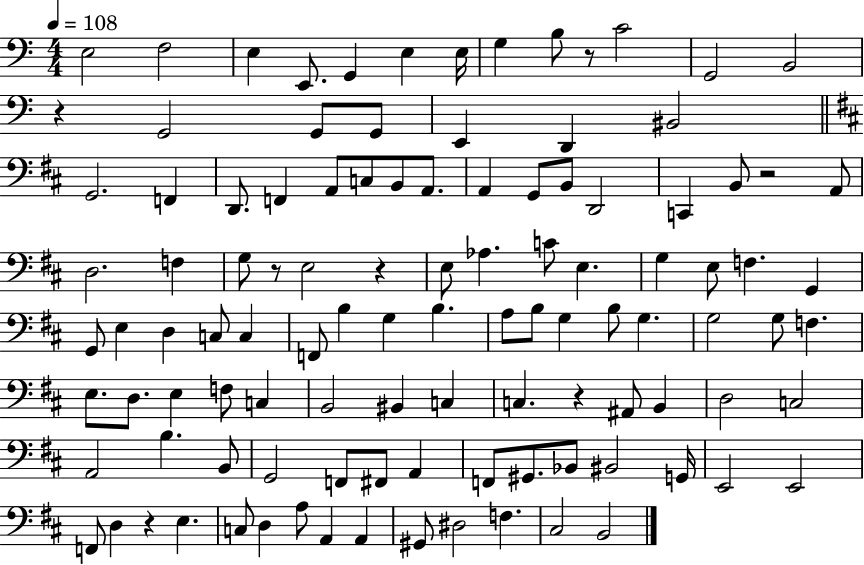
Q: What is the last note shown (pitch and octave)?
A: B2